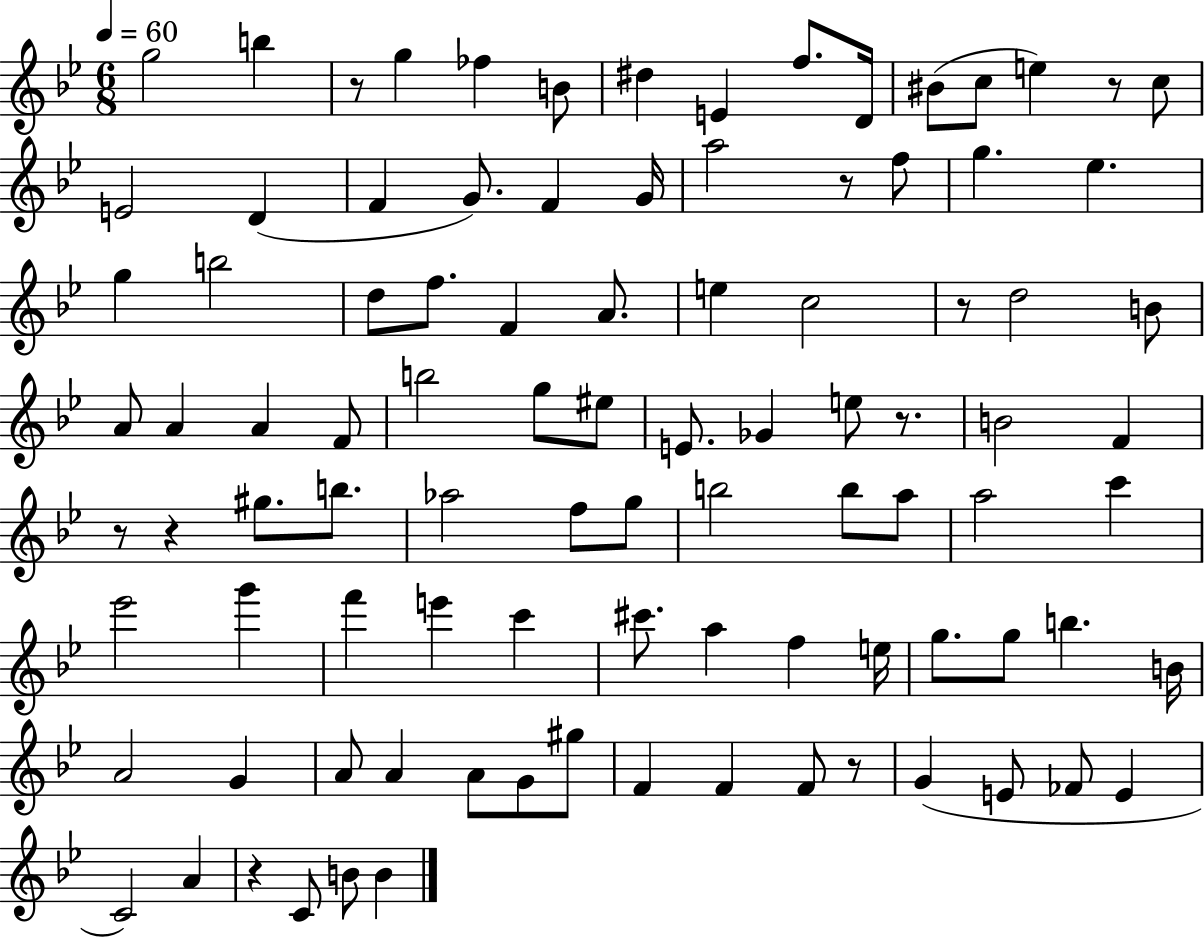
X:1
T:
M:6/8
L:1/8
Q:1/4=60
K:Bb
g4 =b2 | z g2 _f2 =B | ^d2 =E2 f3/2 =D/2 | (^B c =e2) z c |
=E4 (D2 | F2 G3/2) F2 G/2 | a4 z f | g3 e3 |
g2 =b4 | d f3/2 F2 A3/2 | =e2 c4 | z d4 =B |
A A2 A2 F | =b4 g ^e | =E3/2 _G2 =e z3/2 | =B4 F2 |
z z2 ^g3/2 =b3/2 | _a4 f g | =b4 =b a | a4 c'2 |
e'4 g'2 | f'2 =e'2 c'2 | ^c'3/2 a2 f2 =e/2 | g3/2 g =b3 =B/2 |
A4 G2 | A A2 A G ^g | F2 F2 F z | (G2 =E _F =E2 |
C4) A2 | z2 C =B =B2 |]